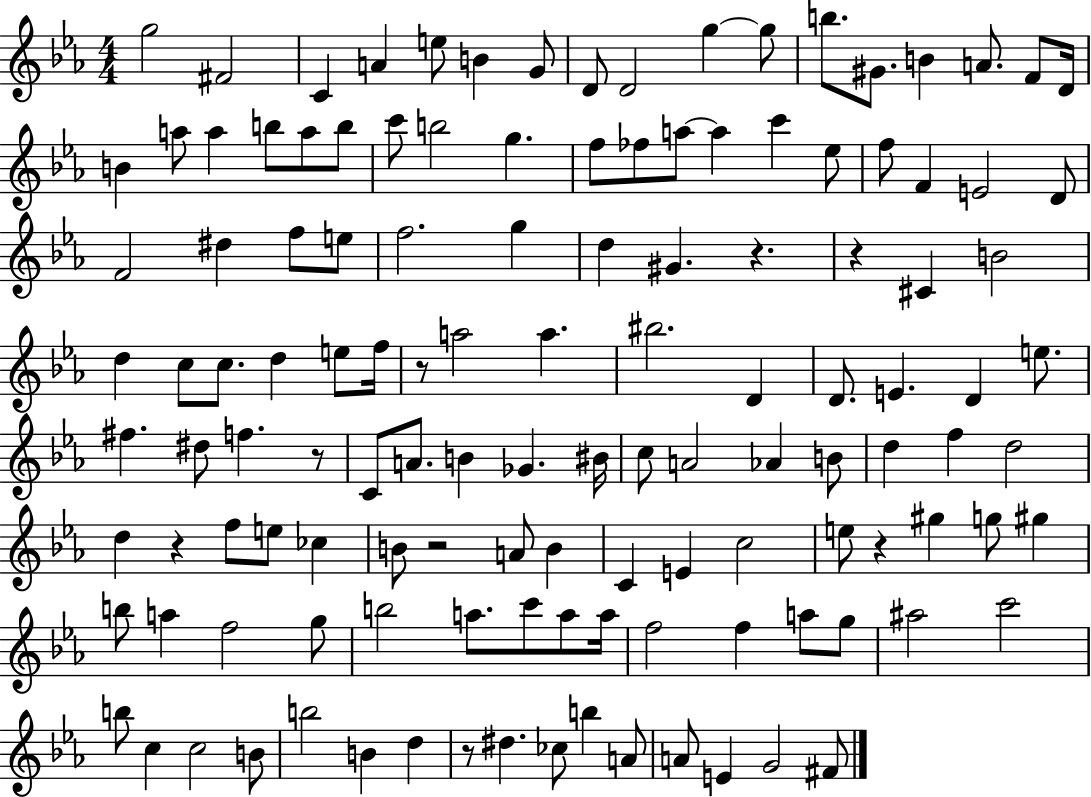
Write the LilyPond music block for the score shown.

{
  \clef treble
  \numericTimeSignature
  \time 4/4
  \key ees \major
  g''2 fis'2 | c'4 a'4 e''8 b'4 g'8 | d'8 d'2 g''4~ g''8 | b''8. gis'8. b'4 a'8. f'8 d'16 | \break b'4 a''8 a''4 b''8 a''8 b''8 | c'''8 b''2 g''4. | f''8 fes''8 a''8~ a''4 c'''4 ees''8 | f''8 f'4 e'2 d'8 | \break f'2 dis''4 f''8 e''8 | f''2. g''4 | d''4 gis'4. r4. | r4 cis'4 b'2 | \break d''4 c''8 c''8. d''4 e''8 f''16 | r8 a''2 a''4. | bis''2. d'4 | d'8. e'4. d'4 e''8. | \break fis''4. dis''8 f''4. r8 | c'8 a'8. b'4 ges'4. bis'16 | c''8 a'2 aes'4 b'8 | d''4 f''4 d''2 | \break d''4 r4 f''8 e''8 ces''4 | b'8 r2 a'8 b'4 | c'4 e'4 c''2 | e''8 r4 gis''4 g''8 gis''4 | \break b''8 a''4 f''2 g''8 | b''2 a''8. c'''8 a''8 a''16 | f''2 f''4 a''8 g''8 | ais''2 c'''2 | \break b''8 c''4 c''2 b'8 | b''2 b'4 d''4 | r8 dis''4. ces''8 b''4 a'8 | a'8 e'4 g'2 fis'8 | \break \bar "|."
}